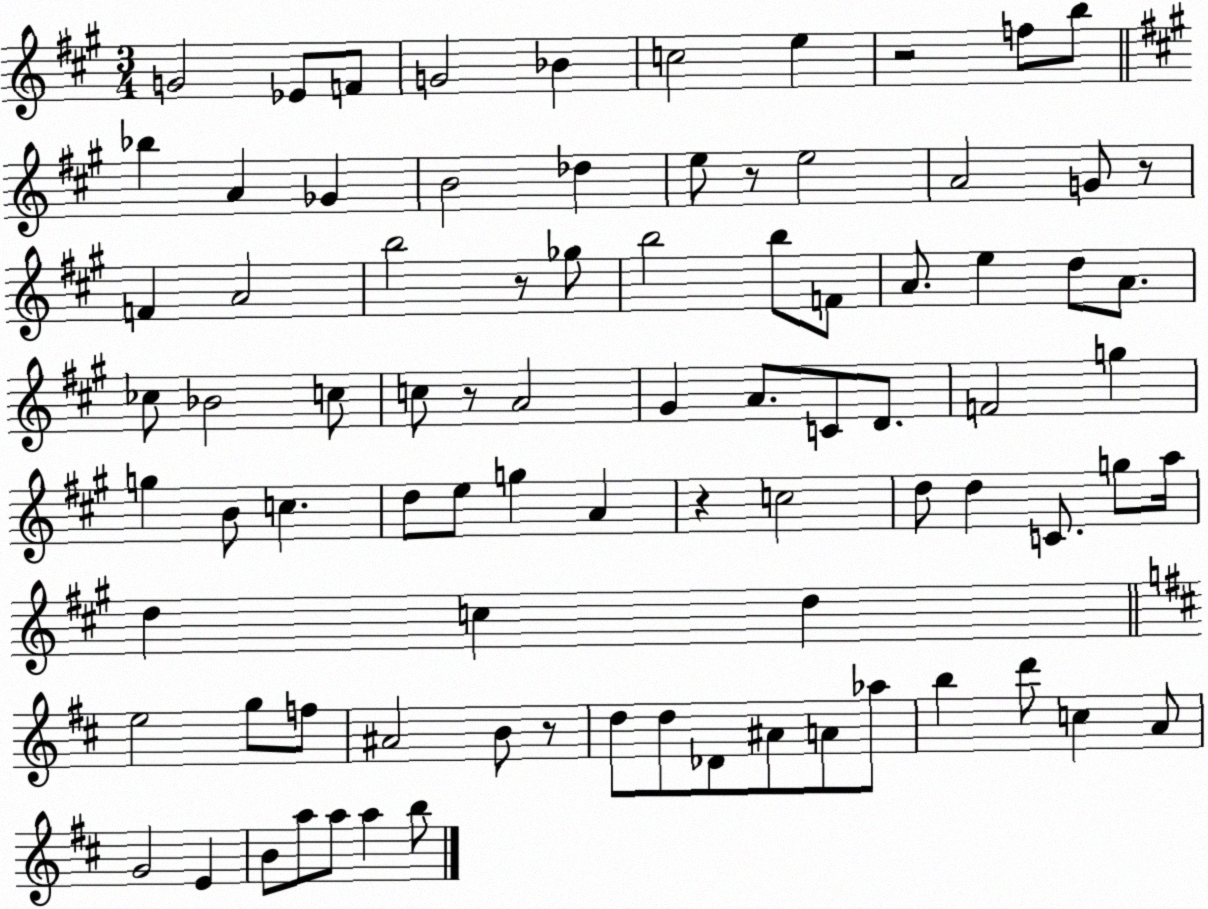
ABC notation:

X:1
T:
M:3/4
L:1/8
K:A
=G4 _E =F | =G4 _B2 | =c4 e2 | z4 =f b ||
K:A
_b2 A2 _G2 | B4 _d2 | e z e4 | A4 =G z |
=F2 A4 | b4 z _g | b4 b =F | A3/2 e2 d A3/2 |
_c _B4 =c | =c z A4 | G2 A3/2 =C D3/2 | =F4 =g2 |
=g2 B =c3 | d e =g2 A2 | z2 =c4 | d d2 =C3/2 =g a/2 |
d2 =c2 d2 ||
K:Bm
e4 g =f | ^A4 B z | d d _D ^A =A _a | b2 d' =c2 A |
G4 E2 | B a a a2 b |]